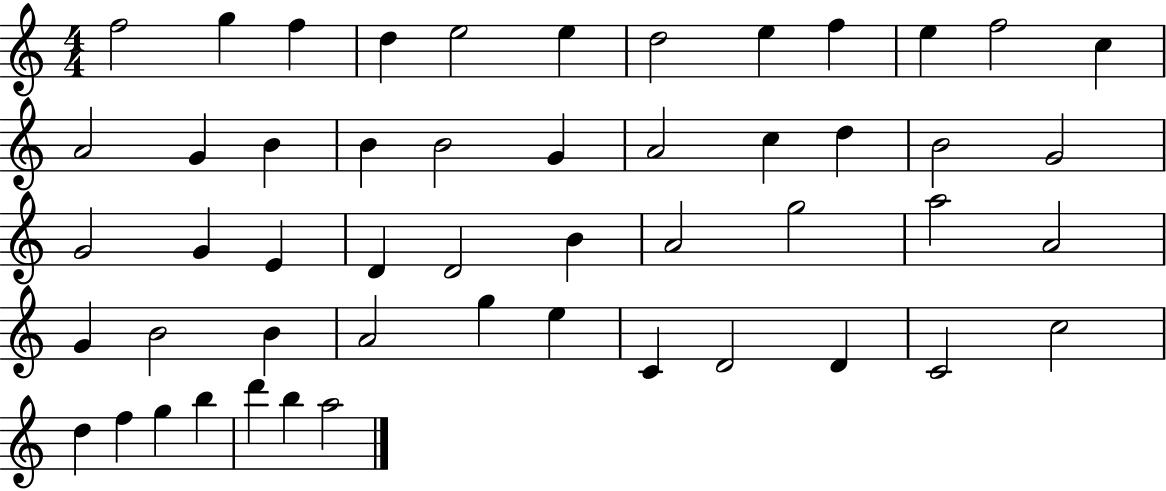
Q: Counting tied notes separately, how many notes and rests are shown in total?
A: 51